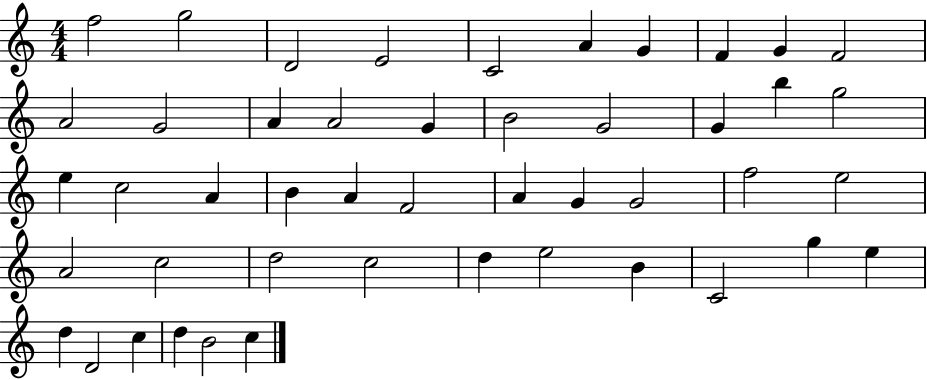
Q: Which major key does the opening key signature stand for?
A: C major